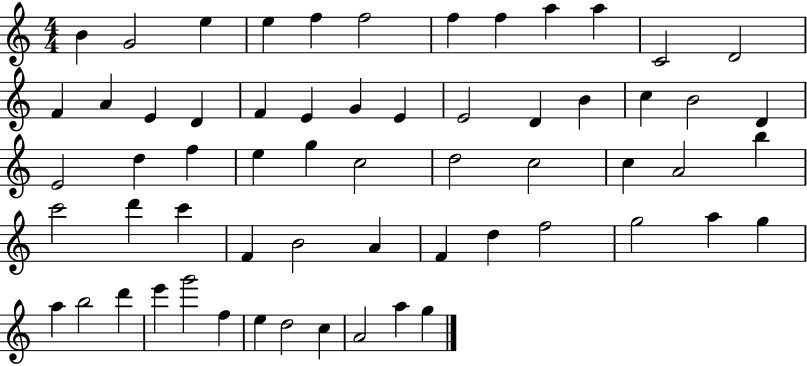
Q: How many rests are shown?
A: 0